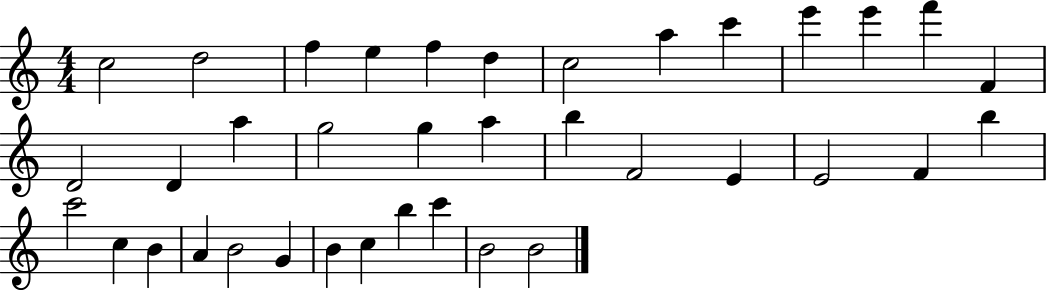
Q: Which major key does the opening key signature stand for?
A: C major